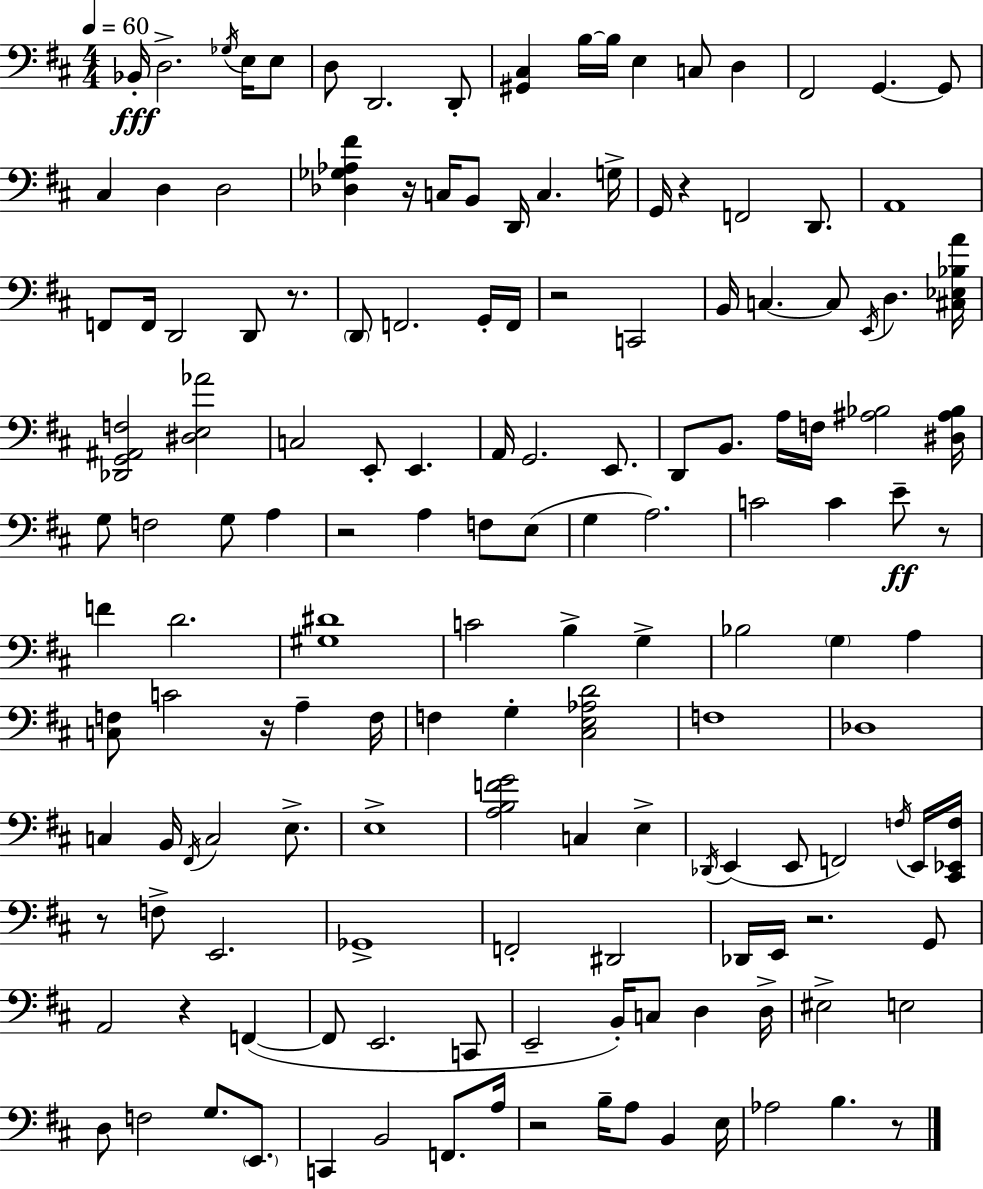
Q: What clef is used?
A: bass